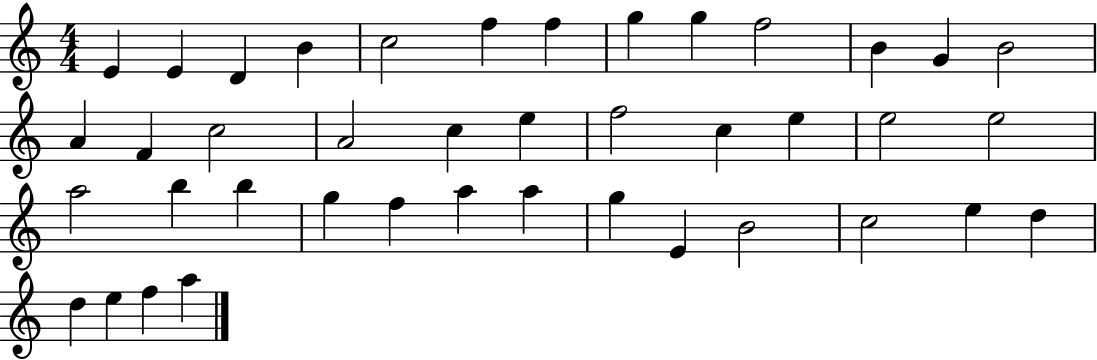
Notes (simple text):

E4/q E4/q D4/q B4/q C5/h F5/q F5/q G5/q G5/q F5/h B4/q G4/q B4/h A4/q F4/q C5/h A4/h C5/q E5/q F5/h C5/q E5/q E5/h E5/h A5/h B5/q B5/q G5/q F5/q A5/q A5/q G5/q E4/q B4/h C5/h E5/q D5/q D5/q E5/q F5/q A5/q